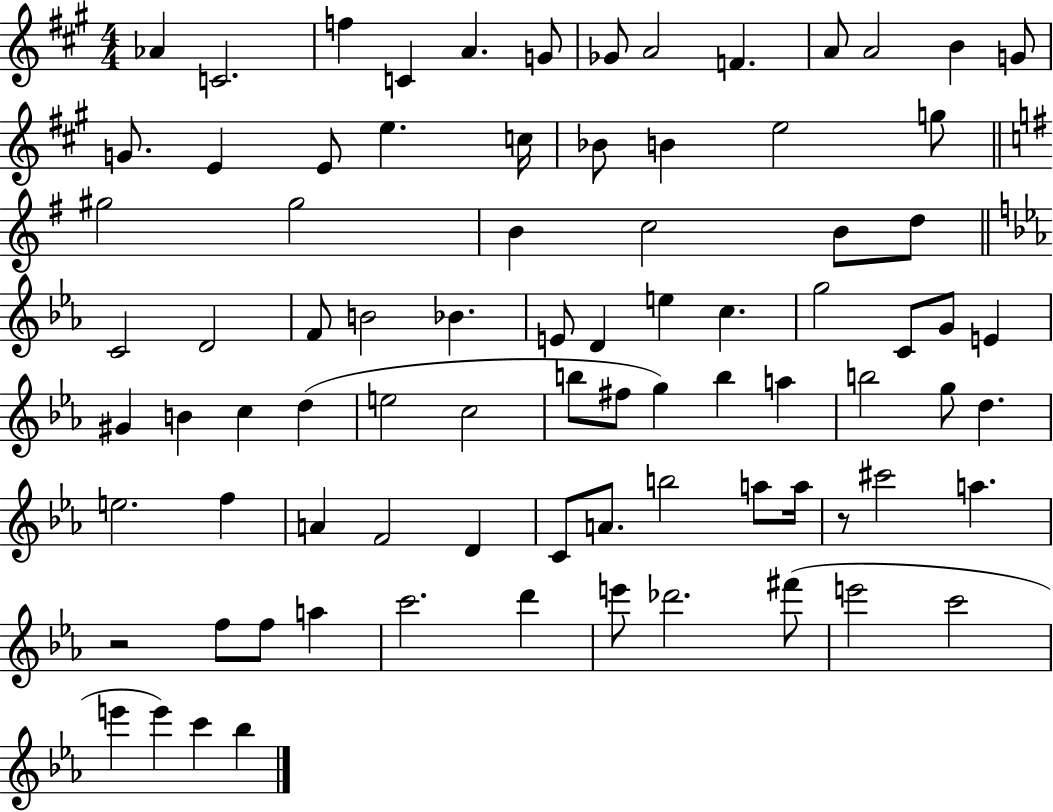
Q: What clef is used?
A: treble